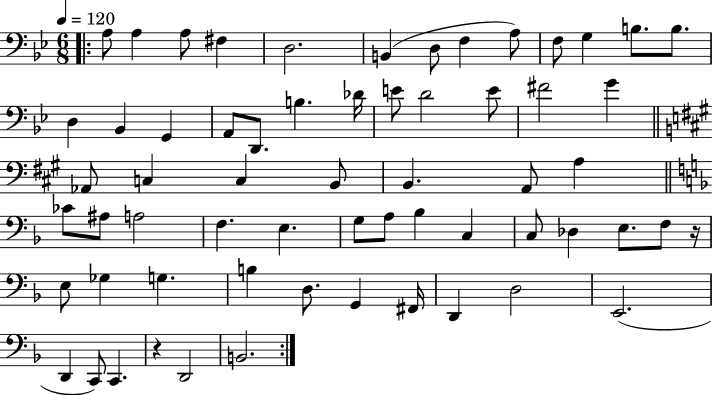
{
  \clef bass
  \numericTimeSignature
  \time 6/8
  \key bes \major
  \tempo 4 = 120
  \repeat volta 2 { \bar ".|:" a8 a4 a8 fis4 | d2. | b,4( d8 f4 a8) | f8 g4 b8. b8. | \break d4 bes,4 g,4 | a,8 d,8. b4. des'16 | e'8 d'2 e'8 | fis'2 g'4 | \break \bar "||" \break \key a \major aes,8 c4 c4 b,8 | b,4. a,8 a4 | \bar "||" \break \key f \major ces'8 ais8 a2 | f4. e4. | g8 a8 bes4 c4 | c8 des4 e8. f8 r16 | \break e8 ges4 g4. | b4 d8. g,4 fis,16 | d,4 d2 | e,2.( | \break d,4 c,8) c,4. | r4 d,2 | b,2. | }
}